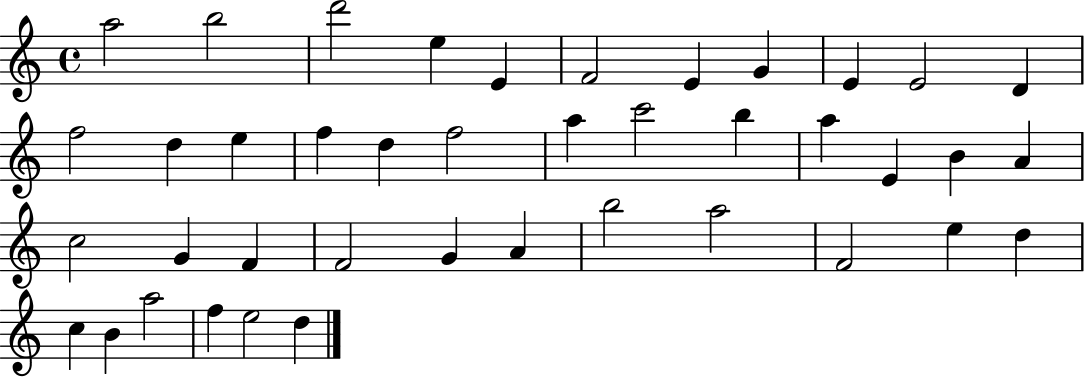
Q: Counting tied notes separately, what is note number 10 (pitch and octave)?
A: E4